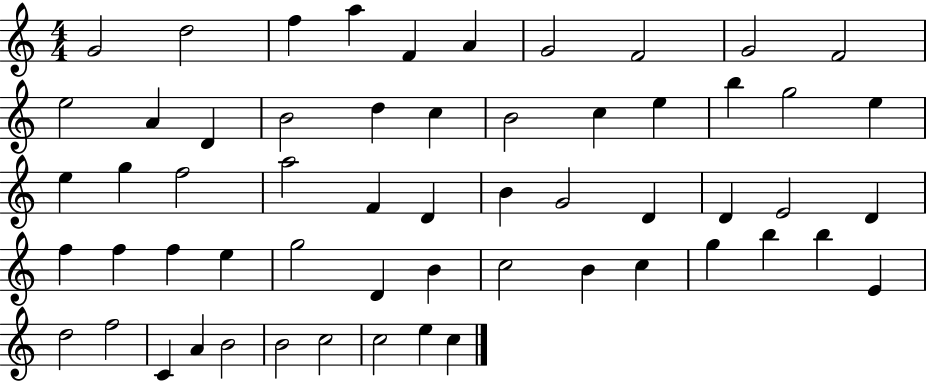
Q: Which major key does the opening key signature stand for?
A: C major